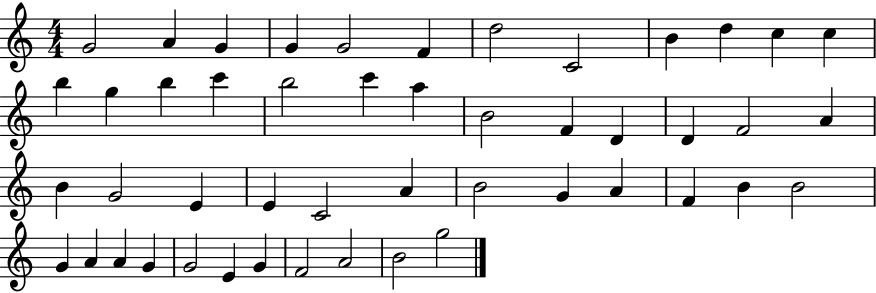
X:1
T:
M:4/4
L:1/8
K:C
G4 A2 G2 | G2 G4 F2 | d4 C4 | B2 d2 c2 c2 |
b2 g2 b2 c'2 | b4 c'2 a2 | B4 F2 D2 | D2 F4 A2 |
B2 G4 E2 | E2 C4 A2 | B4 G2 A2 | F2 B2 B4 |
G2 A2 A2 G2 | G4 E2 G2 | F4 A4 | B4 g4 |]